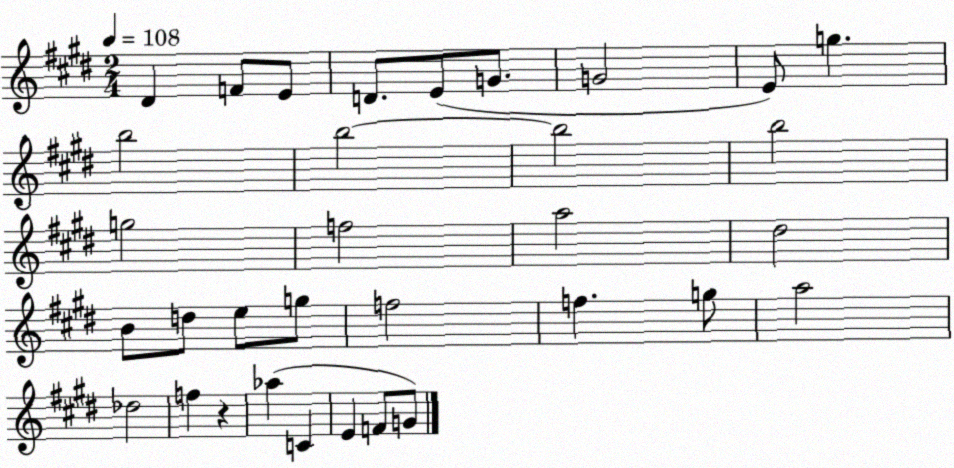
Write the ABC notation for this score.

X:1
T:
M:2/4
L:1/8
Q:1/4=108
K:E
D2 =F E | =D3/2 (E =G3/2 | =G4 | E) =g3 |
b4 | b4- | b4 | b4 |
=g4 | =f4 | a4 | d4 |
B =d e =g | =f4 | =f3 =g | a4 |
_d4 | =f2 z2 | (_a2 =C2 | E2 =F =G) |]